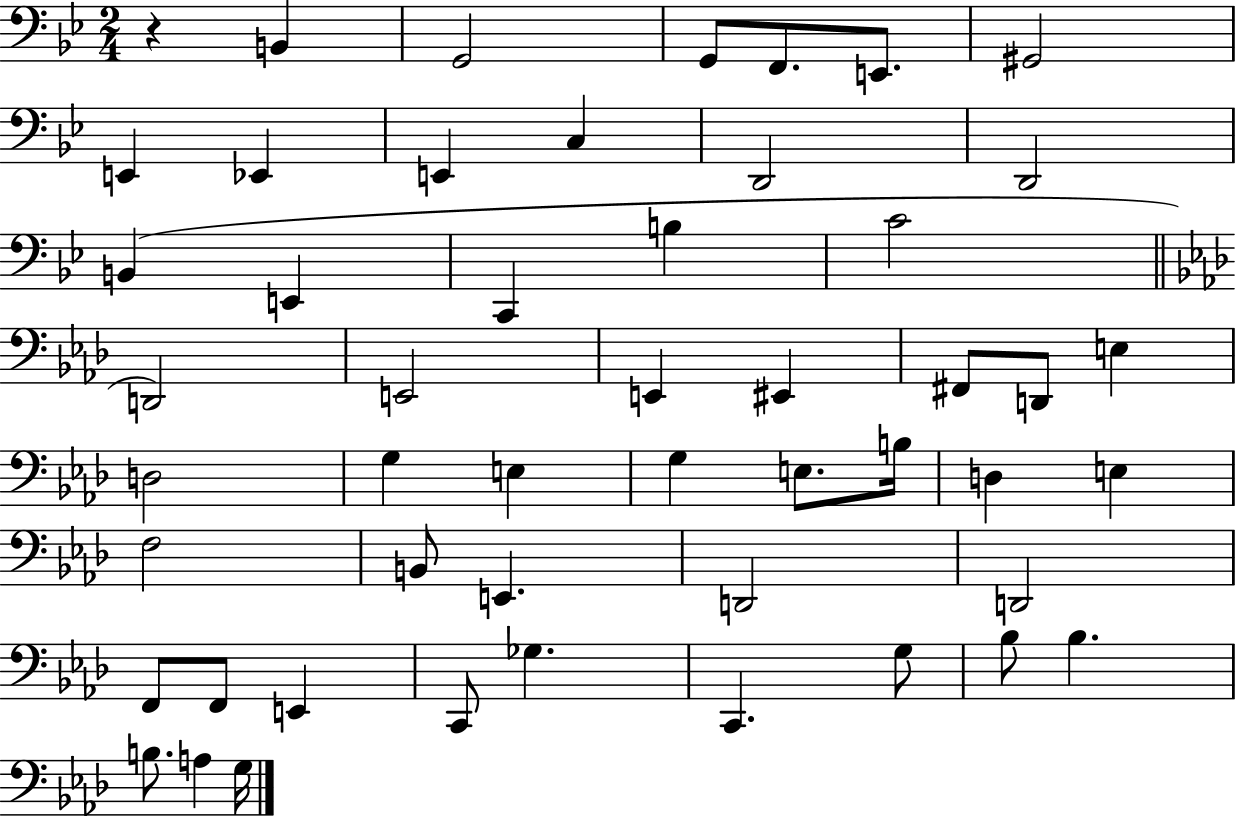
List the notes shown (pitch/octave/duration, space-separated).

R/q B2/q G2/h G2/e F2/e. E2/e. G#2/h E2/q Eb2/q E2/q C3/q D2/h D2/h B2/q E2/q C2/q B3/q C4/h D2/h E2/h E2/q E#2/q F#2/e D2/e E3/q D3/h G3/q E3/q G3/q E3/e. B3/s D3/q E3/q F3/h B2/e E2/q. D2/h D2/h F2/e F2/e E2/q C2/e Gb3/q. C2/q. G3/e Bb3/e Bb3/q. B3/e. A3/q G3/s